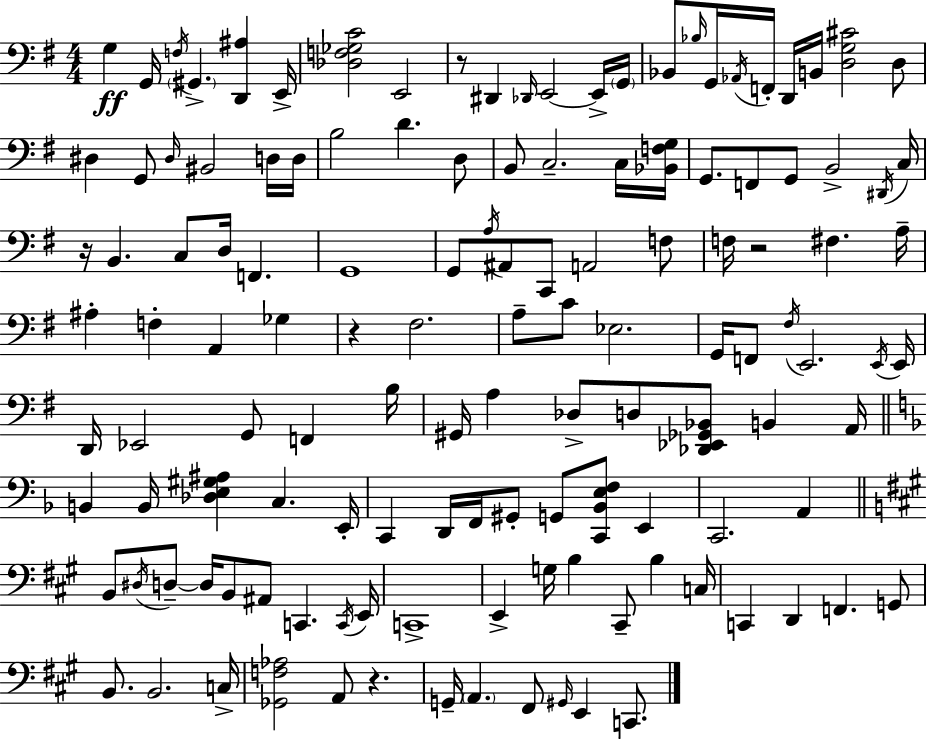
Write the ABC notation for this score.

X:1
T:
M:4/4
L:1/8
K:G clef=bass
!ff!G,2 G,,/2 {/=F,/2} !accent!^G,,3 [D,,^A,]2 !accent!E,,/2 | [_D,=F,_G,C]4 E,,4 | z ^D,,2 {_D,,/2} E,,4- !accent!E,,/2 G,,/2 | _B,, {_B,/2} G,,/2 {/_A,,/2} .=F,,/2 D,,/2 =B,,/2 [D,G,^C]4 D, |
^D,2 G,, {^D,/2} ^B,,4 =D,/2 =D,/2 | B,4 D3 D, | B,, !tenuto!C,6 C,/2 [_B,,=F,G,]/2 | G,,3/2 =F,, G,, !accent!B,,4 {/^D,,/2} C,/2 |
z/2 B,,3 C, D,/2 =F,,3 | G,,8 | G,, {/A,/2} ^A,, C,, =A,,4 =F, | =F,/2 z4 ^F,3 !tenuto!A,/2 |
.^A,2 .=F,2 =A,,2 _G,2 | z2 F,6 | !tenuto!A, C _E,6 | G,,/2 =F,, {/^F,/2} E,,6 {/E,,/2} E,,/2 |
D,,/2 _E,,4 G,, =F,,2 B,/2 | ^G,,/2 A,2 !accent!_D, =D, [_D,,_E,,_G,,_B,,] =B,,2 A,,/2 ||
K:F clef=bass
=B,,2 =B,,/2 [_D,E,^G,^A,]2 C,3 .E,,/2 | C,,2 D,,/2 F,,/2 .^G,, =G,, [C,,B,,E,F,] E,,2 | C,,6 A,,2 ||
K:A clef=bass
B,, {/^D,/2} !tenuto!=D,- =D,/2 B,, ^A,, =C,,3 {/=C,,/2} E,,/2 | !accent!=C,,8 | !accent!E,,2 =G,/2 B,2 !tenuto!C,, B,2 =C,/2 | =C,,2 D,,2 =F,,3 =G,, |
B,,3/2 B,,6 !accent!=C,/2 | [_G,,=F,_A,]4 =A,, z3 | !tenuto!=G,,/2 A,,3 F,, {^G,,/2} E,,2 =C,,3/2 |]